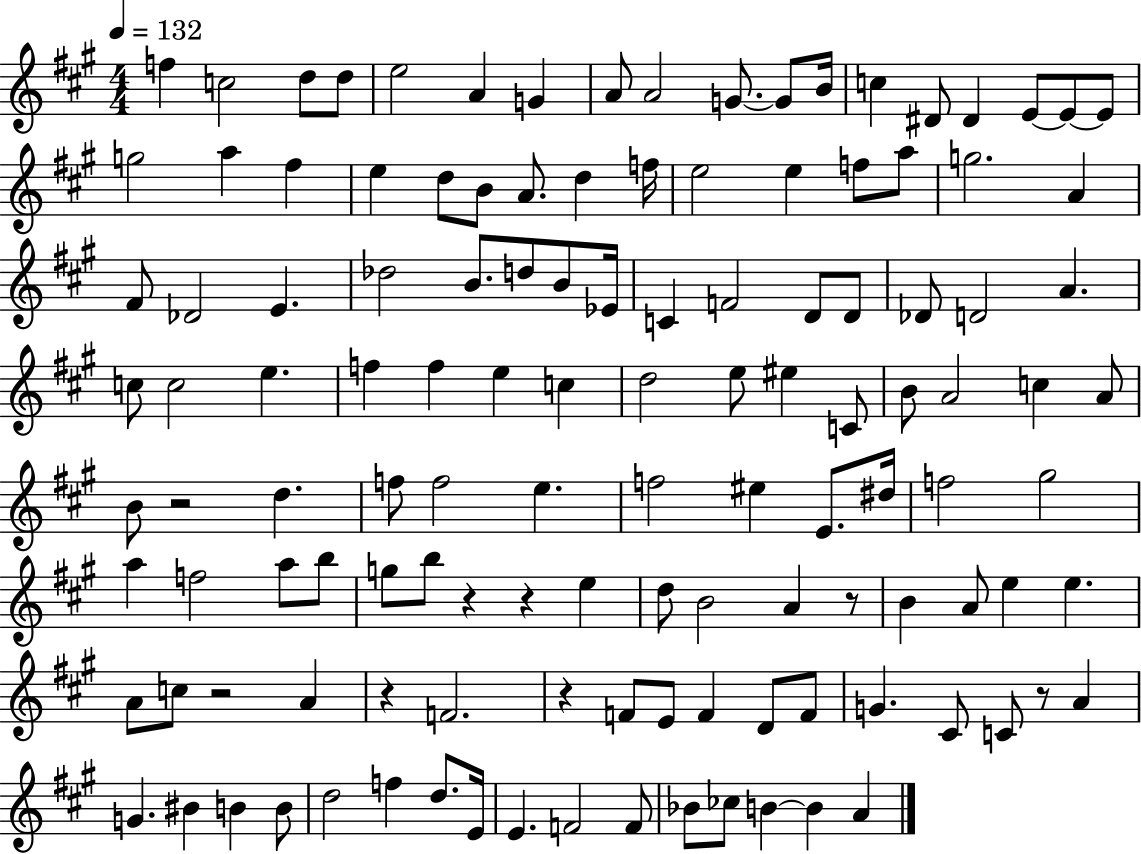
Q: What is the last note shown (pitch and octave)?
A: A4